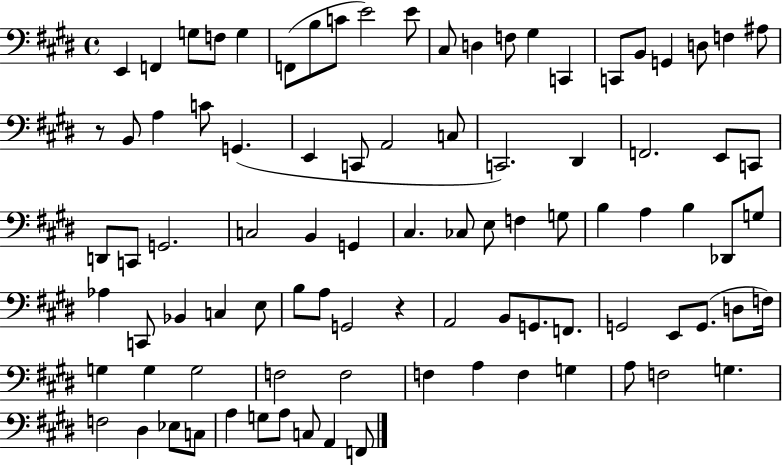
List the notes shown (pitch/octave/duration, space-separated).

E2/q F2/q G3/e F3/e G3/q F2/e B3/e C4/e E4/h E4/e C#3/e D3/q F3/e G#3/q C2/q C2/e B2/e G2/q D3/e F3/q A#3/e R/e B2/e A3/q C4/e G2/q. E2/q C2/e A2/h C3/e C2/h. D#2/q F2/h. E2/e C2/e D2/e C2/e G2/h. C3/h B2/q G2/q C#3/q. Cb3/e E3/e F3/q G3/e B3/q A3/q B3/q Db2/e G3/e Ab3/q C2/e Bb2/q C3/q E3/e B3/e A3/e G2/h R/q A2/h B2/e G2/e. F2/e. G2/h E2/e G2/e. D3/e F3/s G3/q G3/q G3/h F3/h F3/h F3/q A3/q F3/q G3/q A3/e F3/h G3/q. F3/h D#3/q Eb3/e C3/e A3/q G3/e A3/e C3/e A2/q F2/e